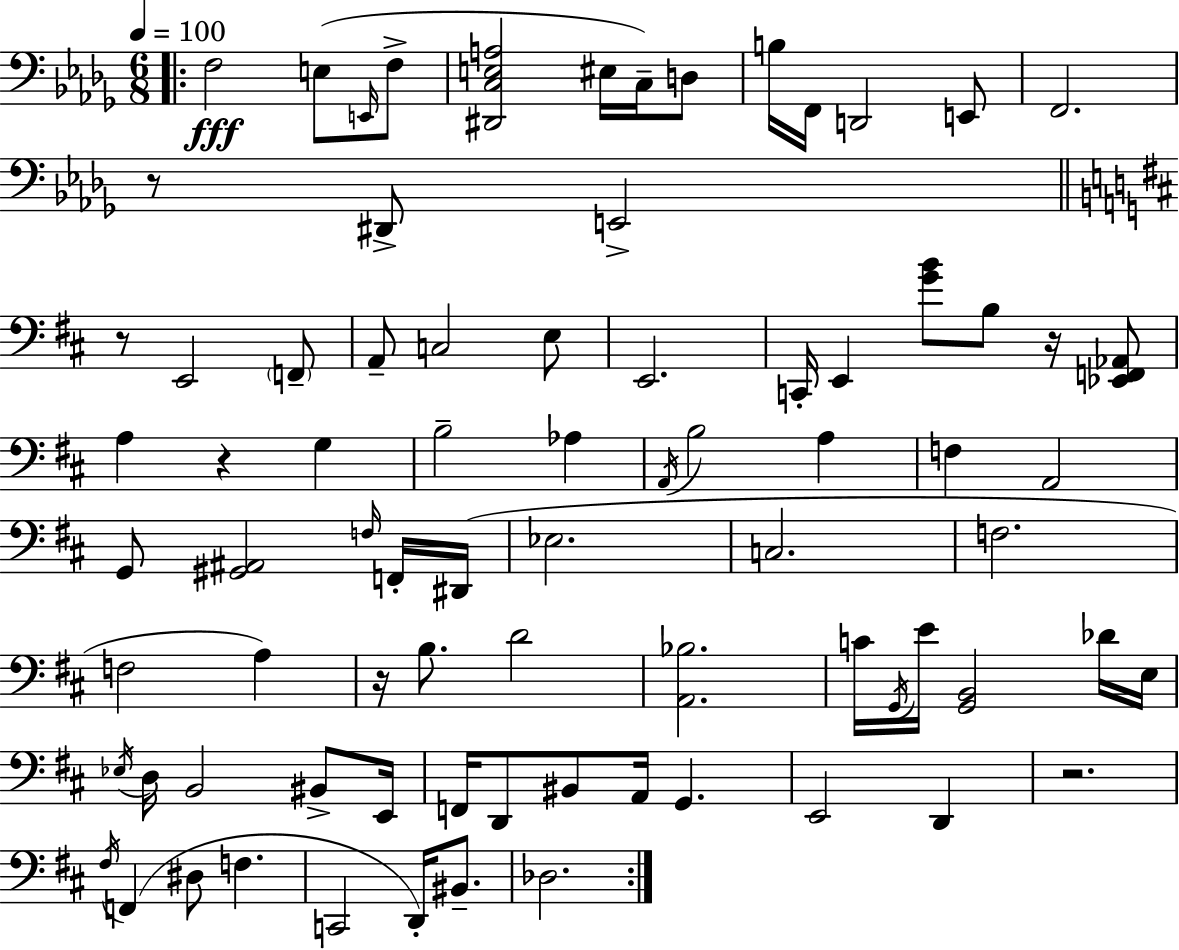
F3/h E3/e {E2/s} F3/e [D#2,C3,E3,A3]/h E#3/s C3/s D3/e B3/s F2/s D2/h E2/e F2/h. R/e D#2/e E2/h R/e E2/h F2/e A2/e C3/h E3/e E2/h. C2/s E2/q [G4,B4]/e B3/e R/s [Eb2,F2,Ab2]/e A3/q R/q G3/q B3/h Ab3/q {A2/s} B3/h A3/q F3/q A2/h G2/e [G#2,A#2]/h {F3/s} F2/s D#2/s Eb3/h. C3/h. F3/h. F3/h A3/q R/s B3/e. D4/h [A2,Bb3]/h. C4/s {G2/s} E4/s [G2,B2]/h Db4/s E3/s {Eb3/s} D3/s B2/h B#2/e E2/s F2/s D2/e B#2/e A2/s G2/q. E2/h D2/q R/h. {F#3/s} F2/q D#3/e F3/q. C2/h D2/s B#2/e. Db3/h.